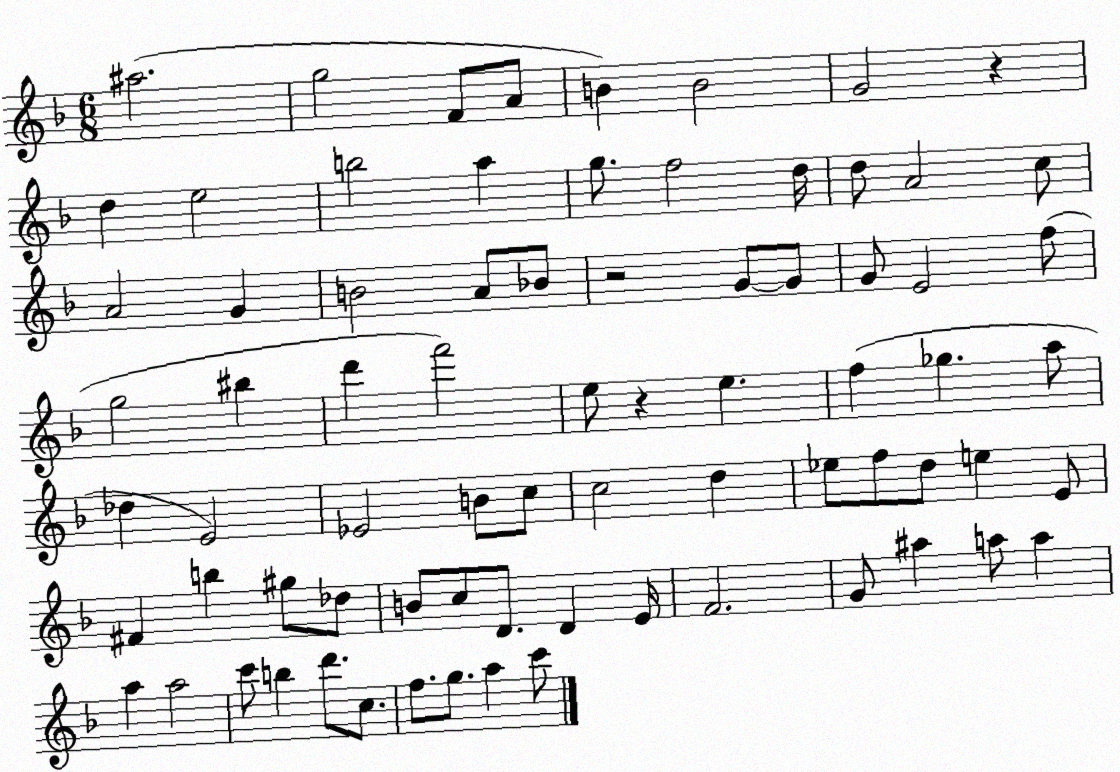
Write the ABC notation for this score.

X:1
T:
M:6/8
L:1/8
K:F
(^a6 | g4 F A | =B2) =B4 | G4 z2 |
d2 e4 | =b4 a2 | g3/2 f4 d/2 | d A4 c |
A4 G2 | =B4 A _B | z4 G- G | G E4 (f |
g4 ^b2 | d'2 f'4) | e z2 e3 | (f2 _g3 a |
_d2 E4) | _E4 =B c | c4 d2 | _e f d =e2 =E |
^F2 =b2 ^g _d | =B c D3/2 D2 E/2 | F6 | G ^a2 =a =a2 |
a2 a4 | c' =b2 d'3/2 c3/2 | f3/2 g3/2 a2 c' |]